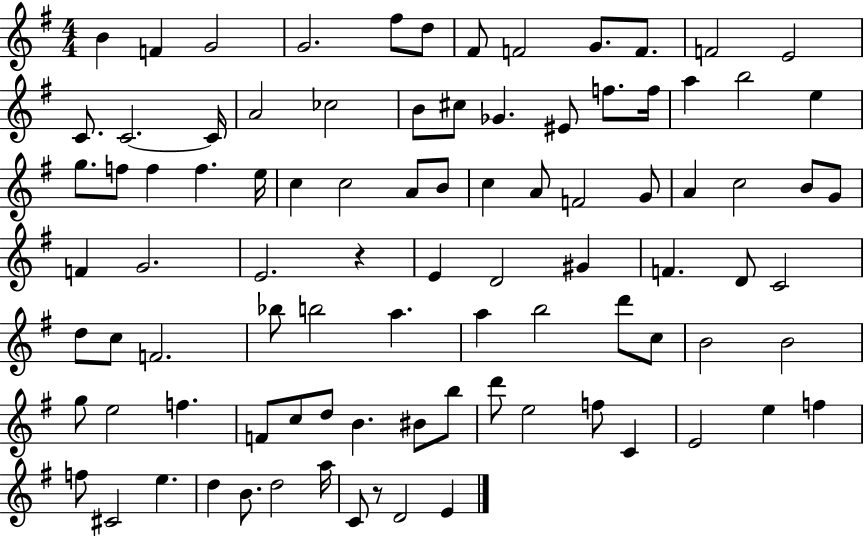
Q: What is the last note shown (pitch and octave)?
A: E4